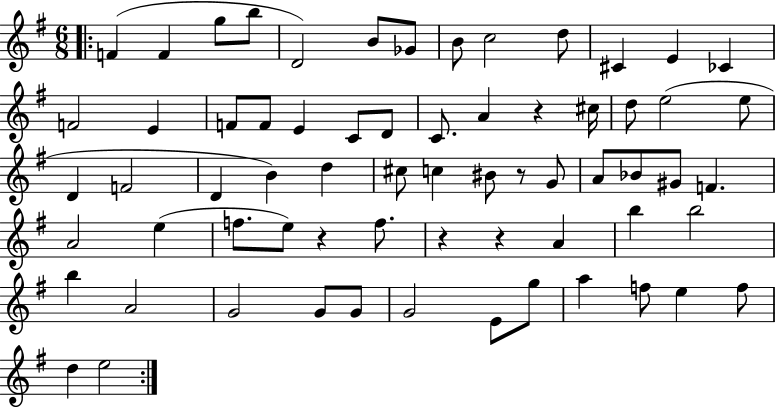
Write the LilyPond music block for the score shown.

{
  \clef treble
  \numericTimeSignature
  \time 6/8
  \key g \major
  \repeat volta 2 { \bar ".|:" f'4( f'4 g''8 b''8 | d'2) b'8 ges'8 | b'8 c''2 d''8 | cis'4 e'4 ces'4 | \break f'2 e'4 | f'8 f'8 e'4 c'8 d'8 | c'8. a'4 r4 cis''16 | d''8 e''2( e''8 | \break d'4 f'2 | d'4 b'4) d''4 | cis''8 c''4 bis'8 r8 g'8 | a'8 bes'8 gis'8 f'4. | \break a'2 e''4( | f''8. e''8) r4 f''8. | r4 r4 a'4 | b''4 b''2 | \break b''4 a'2 | g'2 g'8 g'8 | g'2 e'8 g''8 | a''4 f''8 e''4 f''8 | \break d''4 e''2 | }
}